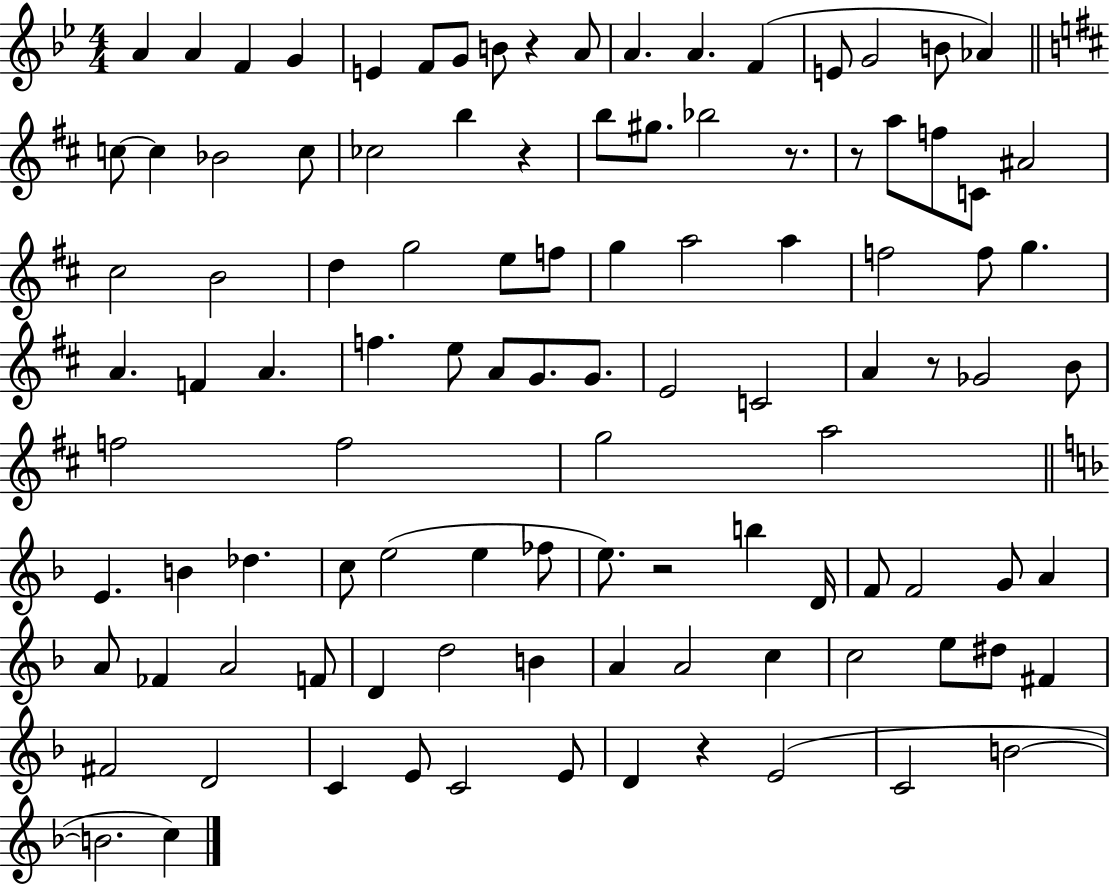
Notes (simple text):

A4/q A4/q F4/q G4/q E4/q F4/e G4/e B4/e R/q A4/e A4/q. A4/q. F4/q E4/e G4/h B4/e Ab4/q C5/e C5/q Bb4/h C5/e Cb5/h B5/q R/q B5/e G#5/e. Bb5/h R/e. R/e A5/e F5/e C4/e A#4/h C#5/h B4/h D5/q G5/h E5/e F5/e G5/q A5/h A5/q F5/h F5/e G5/q. A4/q. F4/q A4/q. F5/q. E5/e A4/e G4/e. G4/e. E4/h C4/h A4/q R/e Gb4/h B4/e F5/h F5/h G5/h A5/h E4/q. B4/q Db5/q. C5/e E5/h E5/q Fb5/e E5/e. R/h B5/q D4/s F4/e F4/h G4/e A4/q A4/e Fb4/q A4/h F4/e D4/q D5/h B4/q A4/q A4/h C5/q C5/h E5/e D#5/e F#4/q F#4/h D4/h C4/q E4/e C4/h E4/e D4/q R/q E4/h C4/h B4/h B4/h. C5/q